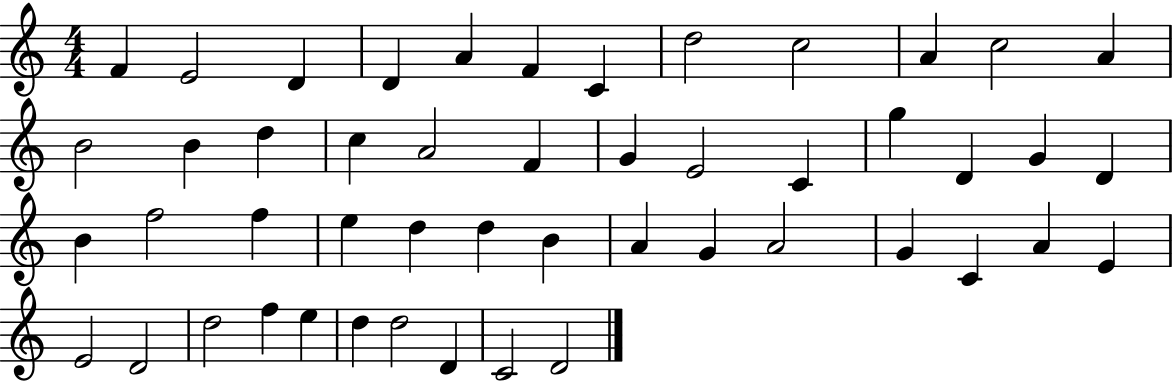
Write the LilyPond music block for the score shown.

{
  \clef treble
  \numericTimeSignature
  \time 4/4
  \key c \major
  f'4 e'2 d'4 | d'4 a'4 f'4 c'4 | d''2 c''2 | a'4 c''2 a'4 | \break b'2 b'4 d''4 | c''4 a'2 f'4 | g'4 e'2 c'4 | g''4 d'4 g'4 d'4 | \break b'4 f''2 f''4 | e''4 d''4 d''4 b'4 | a'4 g'4 a'2 | g'4 c'4 a'4 e'4 | \break e'2 d'2 | d''2 f''4 e''4 | d''4 d''2 d'4 | c'2 d'2 | \break \bar "|."
}